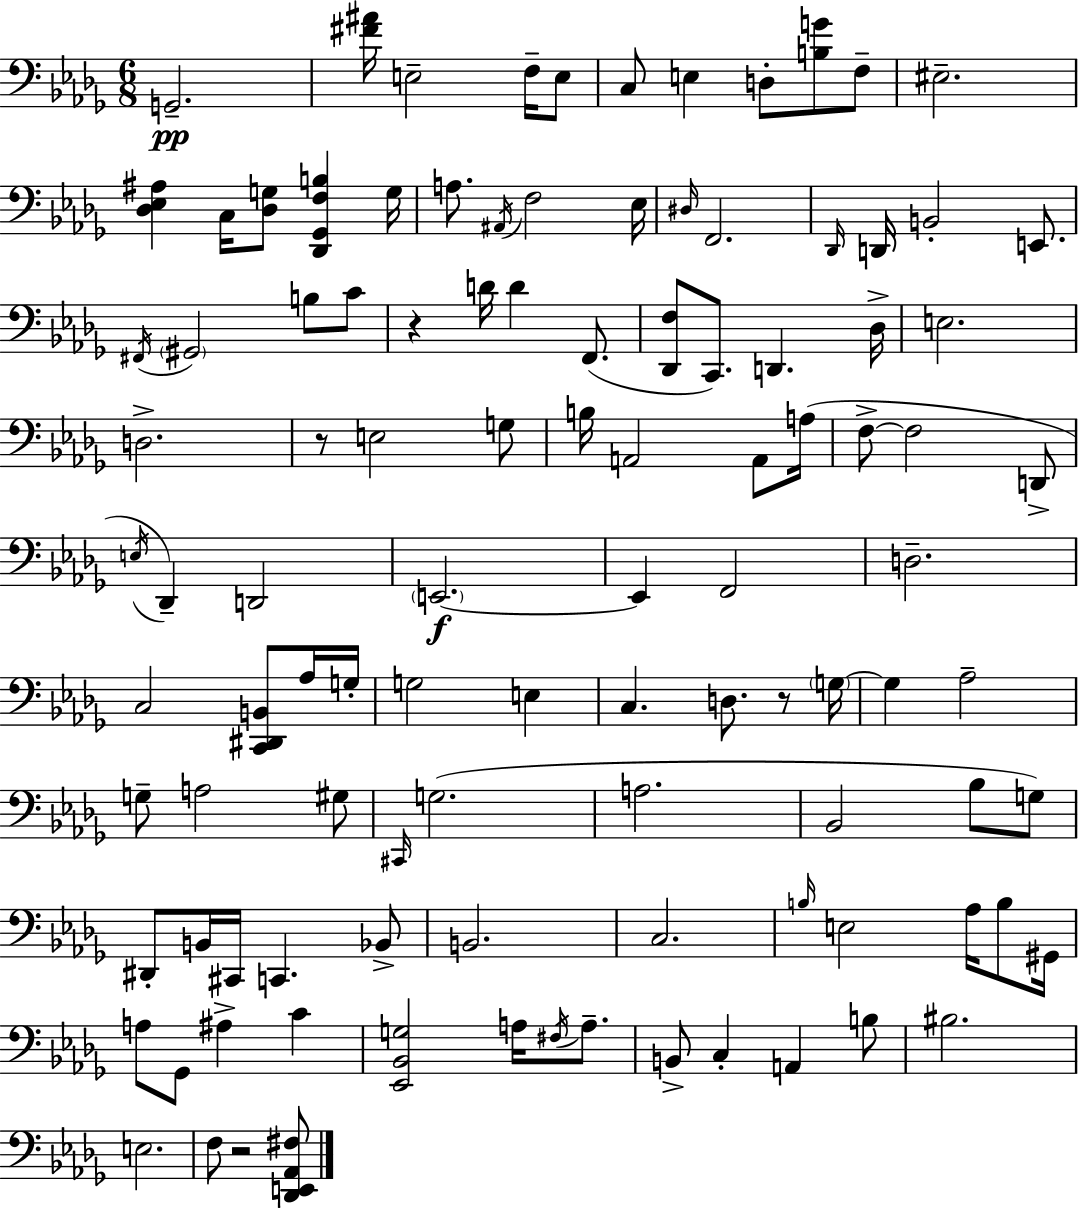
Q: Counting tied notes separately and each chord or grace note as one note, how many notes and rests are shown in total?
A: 107